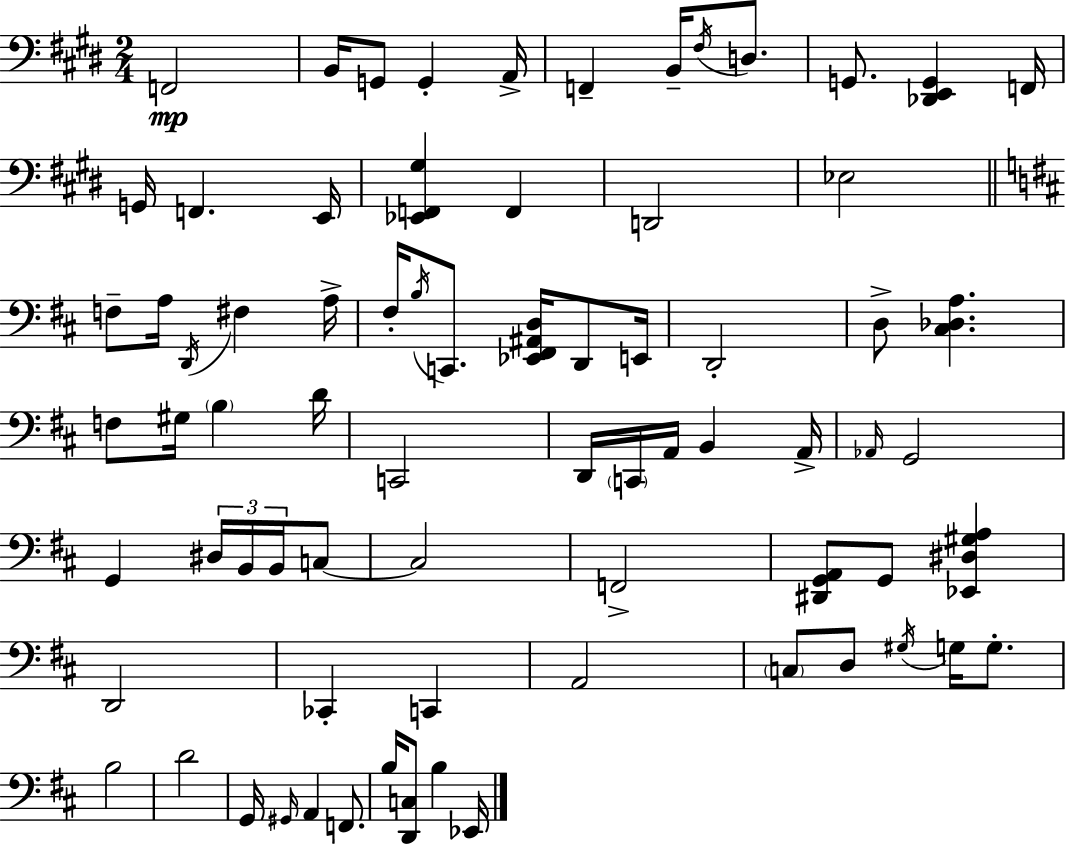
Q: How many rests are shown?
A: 0